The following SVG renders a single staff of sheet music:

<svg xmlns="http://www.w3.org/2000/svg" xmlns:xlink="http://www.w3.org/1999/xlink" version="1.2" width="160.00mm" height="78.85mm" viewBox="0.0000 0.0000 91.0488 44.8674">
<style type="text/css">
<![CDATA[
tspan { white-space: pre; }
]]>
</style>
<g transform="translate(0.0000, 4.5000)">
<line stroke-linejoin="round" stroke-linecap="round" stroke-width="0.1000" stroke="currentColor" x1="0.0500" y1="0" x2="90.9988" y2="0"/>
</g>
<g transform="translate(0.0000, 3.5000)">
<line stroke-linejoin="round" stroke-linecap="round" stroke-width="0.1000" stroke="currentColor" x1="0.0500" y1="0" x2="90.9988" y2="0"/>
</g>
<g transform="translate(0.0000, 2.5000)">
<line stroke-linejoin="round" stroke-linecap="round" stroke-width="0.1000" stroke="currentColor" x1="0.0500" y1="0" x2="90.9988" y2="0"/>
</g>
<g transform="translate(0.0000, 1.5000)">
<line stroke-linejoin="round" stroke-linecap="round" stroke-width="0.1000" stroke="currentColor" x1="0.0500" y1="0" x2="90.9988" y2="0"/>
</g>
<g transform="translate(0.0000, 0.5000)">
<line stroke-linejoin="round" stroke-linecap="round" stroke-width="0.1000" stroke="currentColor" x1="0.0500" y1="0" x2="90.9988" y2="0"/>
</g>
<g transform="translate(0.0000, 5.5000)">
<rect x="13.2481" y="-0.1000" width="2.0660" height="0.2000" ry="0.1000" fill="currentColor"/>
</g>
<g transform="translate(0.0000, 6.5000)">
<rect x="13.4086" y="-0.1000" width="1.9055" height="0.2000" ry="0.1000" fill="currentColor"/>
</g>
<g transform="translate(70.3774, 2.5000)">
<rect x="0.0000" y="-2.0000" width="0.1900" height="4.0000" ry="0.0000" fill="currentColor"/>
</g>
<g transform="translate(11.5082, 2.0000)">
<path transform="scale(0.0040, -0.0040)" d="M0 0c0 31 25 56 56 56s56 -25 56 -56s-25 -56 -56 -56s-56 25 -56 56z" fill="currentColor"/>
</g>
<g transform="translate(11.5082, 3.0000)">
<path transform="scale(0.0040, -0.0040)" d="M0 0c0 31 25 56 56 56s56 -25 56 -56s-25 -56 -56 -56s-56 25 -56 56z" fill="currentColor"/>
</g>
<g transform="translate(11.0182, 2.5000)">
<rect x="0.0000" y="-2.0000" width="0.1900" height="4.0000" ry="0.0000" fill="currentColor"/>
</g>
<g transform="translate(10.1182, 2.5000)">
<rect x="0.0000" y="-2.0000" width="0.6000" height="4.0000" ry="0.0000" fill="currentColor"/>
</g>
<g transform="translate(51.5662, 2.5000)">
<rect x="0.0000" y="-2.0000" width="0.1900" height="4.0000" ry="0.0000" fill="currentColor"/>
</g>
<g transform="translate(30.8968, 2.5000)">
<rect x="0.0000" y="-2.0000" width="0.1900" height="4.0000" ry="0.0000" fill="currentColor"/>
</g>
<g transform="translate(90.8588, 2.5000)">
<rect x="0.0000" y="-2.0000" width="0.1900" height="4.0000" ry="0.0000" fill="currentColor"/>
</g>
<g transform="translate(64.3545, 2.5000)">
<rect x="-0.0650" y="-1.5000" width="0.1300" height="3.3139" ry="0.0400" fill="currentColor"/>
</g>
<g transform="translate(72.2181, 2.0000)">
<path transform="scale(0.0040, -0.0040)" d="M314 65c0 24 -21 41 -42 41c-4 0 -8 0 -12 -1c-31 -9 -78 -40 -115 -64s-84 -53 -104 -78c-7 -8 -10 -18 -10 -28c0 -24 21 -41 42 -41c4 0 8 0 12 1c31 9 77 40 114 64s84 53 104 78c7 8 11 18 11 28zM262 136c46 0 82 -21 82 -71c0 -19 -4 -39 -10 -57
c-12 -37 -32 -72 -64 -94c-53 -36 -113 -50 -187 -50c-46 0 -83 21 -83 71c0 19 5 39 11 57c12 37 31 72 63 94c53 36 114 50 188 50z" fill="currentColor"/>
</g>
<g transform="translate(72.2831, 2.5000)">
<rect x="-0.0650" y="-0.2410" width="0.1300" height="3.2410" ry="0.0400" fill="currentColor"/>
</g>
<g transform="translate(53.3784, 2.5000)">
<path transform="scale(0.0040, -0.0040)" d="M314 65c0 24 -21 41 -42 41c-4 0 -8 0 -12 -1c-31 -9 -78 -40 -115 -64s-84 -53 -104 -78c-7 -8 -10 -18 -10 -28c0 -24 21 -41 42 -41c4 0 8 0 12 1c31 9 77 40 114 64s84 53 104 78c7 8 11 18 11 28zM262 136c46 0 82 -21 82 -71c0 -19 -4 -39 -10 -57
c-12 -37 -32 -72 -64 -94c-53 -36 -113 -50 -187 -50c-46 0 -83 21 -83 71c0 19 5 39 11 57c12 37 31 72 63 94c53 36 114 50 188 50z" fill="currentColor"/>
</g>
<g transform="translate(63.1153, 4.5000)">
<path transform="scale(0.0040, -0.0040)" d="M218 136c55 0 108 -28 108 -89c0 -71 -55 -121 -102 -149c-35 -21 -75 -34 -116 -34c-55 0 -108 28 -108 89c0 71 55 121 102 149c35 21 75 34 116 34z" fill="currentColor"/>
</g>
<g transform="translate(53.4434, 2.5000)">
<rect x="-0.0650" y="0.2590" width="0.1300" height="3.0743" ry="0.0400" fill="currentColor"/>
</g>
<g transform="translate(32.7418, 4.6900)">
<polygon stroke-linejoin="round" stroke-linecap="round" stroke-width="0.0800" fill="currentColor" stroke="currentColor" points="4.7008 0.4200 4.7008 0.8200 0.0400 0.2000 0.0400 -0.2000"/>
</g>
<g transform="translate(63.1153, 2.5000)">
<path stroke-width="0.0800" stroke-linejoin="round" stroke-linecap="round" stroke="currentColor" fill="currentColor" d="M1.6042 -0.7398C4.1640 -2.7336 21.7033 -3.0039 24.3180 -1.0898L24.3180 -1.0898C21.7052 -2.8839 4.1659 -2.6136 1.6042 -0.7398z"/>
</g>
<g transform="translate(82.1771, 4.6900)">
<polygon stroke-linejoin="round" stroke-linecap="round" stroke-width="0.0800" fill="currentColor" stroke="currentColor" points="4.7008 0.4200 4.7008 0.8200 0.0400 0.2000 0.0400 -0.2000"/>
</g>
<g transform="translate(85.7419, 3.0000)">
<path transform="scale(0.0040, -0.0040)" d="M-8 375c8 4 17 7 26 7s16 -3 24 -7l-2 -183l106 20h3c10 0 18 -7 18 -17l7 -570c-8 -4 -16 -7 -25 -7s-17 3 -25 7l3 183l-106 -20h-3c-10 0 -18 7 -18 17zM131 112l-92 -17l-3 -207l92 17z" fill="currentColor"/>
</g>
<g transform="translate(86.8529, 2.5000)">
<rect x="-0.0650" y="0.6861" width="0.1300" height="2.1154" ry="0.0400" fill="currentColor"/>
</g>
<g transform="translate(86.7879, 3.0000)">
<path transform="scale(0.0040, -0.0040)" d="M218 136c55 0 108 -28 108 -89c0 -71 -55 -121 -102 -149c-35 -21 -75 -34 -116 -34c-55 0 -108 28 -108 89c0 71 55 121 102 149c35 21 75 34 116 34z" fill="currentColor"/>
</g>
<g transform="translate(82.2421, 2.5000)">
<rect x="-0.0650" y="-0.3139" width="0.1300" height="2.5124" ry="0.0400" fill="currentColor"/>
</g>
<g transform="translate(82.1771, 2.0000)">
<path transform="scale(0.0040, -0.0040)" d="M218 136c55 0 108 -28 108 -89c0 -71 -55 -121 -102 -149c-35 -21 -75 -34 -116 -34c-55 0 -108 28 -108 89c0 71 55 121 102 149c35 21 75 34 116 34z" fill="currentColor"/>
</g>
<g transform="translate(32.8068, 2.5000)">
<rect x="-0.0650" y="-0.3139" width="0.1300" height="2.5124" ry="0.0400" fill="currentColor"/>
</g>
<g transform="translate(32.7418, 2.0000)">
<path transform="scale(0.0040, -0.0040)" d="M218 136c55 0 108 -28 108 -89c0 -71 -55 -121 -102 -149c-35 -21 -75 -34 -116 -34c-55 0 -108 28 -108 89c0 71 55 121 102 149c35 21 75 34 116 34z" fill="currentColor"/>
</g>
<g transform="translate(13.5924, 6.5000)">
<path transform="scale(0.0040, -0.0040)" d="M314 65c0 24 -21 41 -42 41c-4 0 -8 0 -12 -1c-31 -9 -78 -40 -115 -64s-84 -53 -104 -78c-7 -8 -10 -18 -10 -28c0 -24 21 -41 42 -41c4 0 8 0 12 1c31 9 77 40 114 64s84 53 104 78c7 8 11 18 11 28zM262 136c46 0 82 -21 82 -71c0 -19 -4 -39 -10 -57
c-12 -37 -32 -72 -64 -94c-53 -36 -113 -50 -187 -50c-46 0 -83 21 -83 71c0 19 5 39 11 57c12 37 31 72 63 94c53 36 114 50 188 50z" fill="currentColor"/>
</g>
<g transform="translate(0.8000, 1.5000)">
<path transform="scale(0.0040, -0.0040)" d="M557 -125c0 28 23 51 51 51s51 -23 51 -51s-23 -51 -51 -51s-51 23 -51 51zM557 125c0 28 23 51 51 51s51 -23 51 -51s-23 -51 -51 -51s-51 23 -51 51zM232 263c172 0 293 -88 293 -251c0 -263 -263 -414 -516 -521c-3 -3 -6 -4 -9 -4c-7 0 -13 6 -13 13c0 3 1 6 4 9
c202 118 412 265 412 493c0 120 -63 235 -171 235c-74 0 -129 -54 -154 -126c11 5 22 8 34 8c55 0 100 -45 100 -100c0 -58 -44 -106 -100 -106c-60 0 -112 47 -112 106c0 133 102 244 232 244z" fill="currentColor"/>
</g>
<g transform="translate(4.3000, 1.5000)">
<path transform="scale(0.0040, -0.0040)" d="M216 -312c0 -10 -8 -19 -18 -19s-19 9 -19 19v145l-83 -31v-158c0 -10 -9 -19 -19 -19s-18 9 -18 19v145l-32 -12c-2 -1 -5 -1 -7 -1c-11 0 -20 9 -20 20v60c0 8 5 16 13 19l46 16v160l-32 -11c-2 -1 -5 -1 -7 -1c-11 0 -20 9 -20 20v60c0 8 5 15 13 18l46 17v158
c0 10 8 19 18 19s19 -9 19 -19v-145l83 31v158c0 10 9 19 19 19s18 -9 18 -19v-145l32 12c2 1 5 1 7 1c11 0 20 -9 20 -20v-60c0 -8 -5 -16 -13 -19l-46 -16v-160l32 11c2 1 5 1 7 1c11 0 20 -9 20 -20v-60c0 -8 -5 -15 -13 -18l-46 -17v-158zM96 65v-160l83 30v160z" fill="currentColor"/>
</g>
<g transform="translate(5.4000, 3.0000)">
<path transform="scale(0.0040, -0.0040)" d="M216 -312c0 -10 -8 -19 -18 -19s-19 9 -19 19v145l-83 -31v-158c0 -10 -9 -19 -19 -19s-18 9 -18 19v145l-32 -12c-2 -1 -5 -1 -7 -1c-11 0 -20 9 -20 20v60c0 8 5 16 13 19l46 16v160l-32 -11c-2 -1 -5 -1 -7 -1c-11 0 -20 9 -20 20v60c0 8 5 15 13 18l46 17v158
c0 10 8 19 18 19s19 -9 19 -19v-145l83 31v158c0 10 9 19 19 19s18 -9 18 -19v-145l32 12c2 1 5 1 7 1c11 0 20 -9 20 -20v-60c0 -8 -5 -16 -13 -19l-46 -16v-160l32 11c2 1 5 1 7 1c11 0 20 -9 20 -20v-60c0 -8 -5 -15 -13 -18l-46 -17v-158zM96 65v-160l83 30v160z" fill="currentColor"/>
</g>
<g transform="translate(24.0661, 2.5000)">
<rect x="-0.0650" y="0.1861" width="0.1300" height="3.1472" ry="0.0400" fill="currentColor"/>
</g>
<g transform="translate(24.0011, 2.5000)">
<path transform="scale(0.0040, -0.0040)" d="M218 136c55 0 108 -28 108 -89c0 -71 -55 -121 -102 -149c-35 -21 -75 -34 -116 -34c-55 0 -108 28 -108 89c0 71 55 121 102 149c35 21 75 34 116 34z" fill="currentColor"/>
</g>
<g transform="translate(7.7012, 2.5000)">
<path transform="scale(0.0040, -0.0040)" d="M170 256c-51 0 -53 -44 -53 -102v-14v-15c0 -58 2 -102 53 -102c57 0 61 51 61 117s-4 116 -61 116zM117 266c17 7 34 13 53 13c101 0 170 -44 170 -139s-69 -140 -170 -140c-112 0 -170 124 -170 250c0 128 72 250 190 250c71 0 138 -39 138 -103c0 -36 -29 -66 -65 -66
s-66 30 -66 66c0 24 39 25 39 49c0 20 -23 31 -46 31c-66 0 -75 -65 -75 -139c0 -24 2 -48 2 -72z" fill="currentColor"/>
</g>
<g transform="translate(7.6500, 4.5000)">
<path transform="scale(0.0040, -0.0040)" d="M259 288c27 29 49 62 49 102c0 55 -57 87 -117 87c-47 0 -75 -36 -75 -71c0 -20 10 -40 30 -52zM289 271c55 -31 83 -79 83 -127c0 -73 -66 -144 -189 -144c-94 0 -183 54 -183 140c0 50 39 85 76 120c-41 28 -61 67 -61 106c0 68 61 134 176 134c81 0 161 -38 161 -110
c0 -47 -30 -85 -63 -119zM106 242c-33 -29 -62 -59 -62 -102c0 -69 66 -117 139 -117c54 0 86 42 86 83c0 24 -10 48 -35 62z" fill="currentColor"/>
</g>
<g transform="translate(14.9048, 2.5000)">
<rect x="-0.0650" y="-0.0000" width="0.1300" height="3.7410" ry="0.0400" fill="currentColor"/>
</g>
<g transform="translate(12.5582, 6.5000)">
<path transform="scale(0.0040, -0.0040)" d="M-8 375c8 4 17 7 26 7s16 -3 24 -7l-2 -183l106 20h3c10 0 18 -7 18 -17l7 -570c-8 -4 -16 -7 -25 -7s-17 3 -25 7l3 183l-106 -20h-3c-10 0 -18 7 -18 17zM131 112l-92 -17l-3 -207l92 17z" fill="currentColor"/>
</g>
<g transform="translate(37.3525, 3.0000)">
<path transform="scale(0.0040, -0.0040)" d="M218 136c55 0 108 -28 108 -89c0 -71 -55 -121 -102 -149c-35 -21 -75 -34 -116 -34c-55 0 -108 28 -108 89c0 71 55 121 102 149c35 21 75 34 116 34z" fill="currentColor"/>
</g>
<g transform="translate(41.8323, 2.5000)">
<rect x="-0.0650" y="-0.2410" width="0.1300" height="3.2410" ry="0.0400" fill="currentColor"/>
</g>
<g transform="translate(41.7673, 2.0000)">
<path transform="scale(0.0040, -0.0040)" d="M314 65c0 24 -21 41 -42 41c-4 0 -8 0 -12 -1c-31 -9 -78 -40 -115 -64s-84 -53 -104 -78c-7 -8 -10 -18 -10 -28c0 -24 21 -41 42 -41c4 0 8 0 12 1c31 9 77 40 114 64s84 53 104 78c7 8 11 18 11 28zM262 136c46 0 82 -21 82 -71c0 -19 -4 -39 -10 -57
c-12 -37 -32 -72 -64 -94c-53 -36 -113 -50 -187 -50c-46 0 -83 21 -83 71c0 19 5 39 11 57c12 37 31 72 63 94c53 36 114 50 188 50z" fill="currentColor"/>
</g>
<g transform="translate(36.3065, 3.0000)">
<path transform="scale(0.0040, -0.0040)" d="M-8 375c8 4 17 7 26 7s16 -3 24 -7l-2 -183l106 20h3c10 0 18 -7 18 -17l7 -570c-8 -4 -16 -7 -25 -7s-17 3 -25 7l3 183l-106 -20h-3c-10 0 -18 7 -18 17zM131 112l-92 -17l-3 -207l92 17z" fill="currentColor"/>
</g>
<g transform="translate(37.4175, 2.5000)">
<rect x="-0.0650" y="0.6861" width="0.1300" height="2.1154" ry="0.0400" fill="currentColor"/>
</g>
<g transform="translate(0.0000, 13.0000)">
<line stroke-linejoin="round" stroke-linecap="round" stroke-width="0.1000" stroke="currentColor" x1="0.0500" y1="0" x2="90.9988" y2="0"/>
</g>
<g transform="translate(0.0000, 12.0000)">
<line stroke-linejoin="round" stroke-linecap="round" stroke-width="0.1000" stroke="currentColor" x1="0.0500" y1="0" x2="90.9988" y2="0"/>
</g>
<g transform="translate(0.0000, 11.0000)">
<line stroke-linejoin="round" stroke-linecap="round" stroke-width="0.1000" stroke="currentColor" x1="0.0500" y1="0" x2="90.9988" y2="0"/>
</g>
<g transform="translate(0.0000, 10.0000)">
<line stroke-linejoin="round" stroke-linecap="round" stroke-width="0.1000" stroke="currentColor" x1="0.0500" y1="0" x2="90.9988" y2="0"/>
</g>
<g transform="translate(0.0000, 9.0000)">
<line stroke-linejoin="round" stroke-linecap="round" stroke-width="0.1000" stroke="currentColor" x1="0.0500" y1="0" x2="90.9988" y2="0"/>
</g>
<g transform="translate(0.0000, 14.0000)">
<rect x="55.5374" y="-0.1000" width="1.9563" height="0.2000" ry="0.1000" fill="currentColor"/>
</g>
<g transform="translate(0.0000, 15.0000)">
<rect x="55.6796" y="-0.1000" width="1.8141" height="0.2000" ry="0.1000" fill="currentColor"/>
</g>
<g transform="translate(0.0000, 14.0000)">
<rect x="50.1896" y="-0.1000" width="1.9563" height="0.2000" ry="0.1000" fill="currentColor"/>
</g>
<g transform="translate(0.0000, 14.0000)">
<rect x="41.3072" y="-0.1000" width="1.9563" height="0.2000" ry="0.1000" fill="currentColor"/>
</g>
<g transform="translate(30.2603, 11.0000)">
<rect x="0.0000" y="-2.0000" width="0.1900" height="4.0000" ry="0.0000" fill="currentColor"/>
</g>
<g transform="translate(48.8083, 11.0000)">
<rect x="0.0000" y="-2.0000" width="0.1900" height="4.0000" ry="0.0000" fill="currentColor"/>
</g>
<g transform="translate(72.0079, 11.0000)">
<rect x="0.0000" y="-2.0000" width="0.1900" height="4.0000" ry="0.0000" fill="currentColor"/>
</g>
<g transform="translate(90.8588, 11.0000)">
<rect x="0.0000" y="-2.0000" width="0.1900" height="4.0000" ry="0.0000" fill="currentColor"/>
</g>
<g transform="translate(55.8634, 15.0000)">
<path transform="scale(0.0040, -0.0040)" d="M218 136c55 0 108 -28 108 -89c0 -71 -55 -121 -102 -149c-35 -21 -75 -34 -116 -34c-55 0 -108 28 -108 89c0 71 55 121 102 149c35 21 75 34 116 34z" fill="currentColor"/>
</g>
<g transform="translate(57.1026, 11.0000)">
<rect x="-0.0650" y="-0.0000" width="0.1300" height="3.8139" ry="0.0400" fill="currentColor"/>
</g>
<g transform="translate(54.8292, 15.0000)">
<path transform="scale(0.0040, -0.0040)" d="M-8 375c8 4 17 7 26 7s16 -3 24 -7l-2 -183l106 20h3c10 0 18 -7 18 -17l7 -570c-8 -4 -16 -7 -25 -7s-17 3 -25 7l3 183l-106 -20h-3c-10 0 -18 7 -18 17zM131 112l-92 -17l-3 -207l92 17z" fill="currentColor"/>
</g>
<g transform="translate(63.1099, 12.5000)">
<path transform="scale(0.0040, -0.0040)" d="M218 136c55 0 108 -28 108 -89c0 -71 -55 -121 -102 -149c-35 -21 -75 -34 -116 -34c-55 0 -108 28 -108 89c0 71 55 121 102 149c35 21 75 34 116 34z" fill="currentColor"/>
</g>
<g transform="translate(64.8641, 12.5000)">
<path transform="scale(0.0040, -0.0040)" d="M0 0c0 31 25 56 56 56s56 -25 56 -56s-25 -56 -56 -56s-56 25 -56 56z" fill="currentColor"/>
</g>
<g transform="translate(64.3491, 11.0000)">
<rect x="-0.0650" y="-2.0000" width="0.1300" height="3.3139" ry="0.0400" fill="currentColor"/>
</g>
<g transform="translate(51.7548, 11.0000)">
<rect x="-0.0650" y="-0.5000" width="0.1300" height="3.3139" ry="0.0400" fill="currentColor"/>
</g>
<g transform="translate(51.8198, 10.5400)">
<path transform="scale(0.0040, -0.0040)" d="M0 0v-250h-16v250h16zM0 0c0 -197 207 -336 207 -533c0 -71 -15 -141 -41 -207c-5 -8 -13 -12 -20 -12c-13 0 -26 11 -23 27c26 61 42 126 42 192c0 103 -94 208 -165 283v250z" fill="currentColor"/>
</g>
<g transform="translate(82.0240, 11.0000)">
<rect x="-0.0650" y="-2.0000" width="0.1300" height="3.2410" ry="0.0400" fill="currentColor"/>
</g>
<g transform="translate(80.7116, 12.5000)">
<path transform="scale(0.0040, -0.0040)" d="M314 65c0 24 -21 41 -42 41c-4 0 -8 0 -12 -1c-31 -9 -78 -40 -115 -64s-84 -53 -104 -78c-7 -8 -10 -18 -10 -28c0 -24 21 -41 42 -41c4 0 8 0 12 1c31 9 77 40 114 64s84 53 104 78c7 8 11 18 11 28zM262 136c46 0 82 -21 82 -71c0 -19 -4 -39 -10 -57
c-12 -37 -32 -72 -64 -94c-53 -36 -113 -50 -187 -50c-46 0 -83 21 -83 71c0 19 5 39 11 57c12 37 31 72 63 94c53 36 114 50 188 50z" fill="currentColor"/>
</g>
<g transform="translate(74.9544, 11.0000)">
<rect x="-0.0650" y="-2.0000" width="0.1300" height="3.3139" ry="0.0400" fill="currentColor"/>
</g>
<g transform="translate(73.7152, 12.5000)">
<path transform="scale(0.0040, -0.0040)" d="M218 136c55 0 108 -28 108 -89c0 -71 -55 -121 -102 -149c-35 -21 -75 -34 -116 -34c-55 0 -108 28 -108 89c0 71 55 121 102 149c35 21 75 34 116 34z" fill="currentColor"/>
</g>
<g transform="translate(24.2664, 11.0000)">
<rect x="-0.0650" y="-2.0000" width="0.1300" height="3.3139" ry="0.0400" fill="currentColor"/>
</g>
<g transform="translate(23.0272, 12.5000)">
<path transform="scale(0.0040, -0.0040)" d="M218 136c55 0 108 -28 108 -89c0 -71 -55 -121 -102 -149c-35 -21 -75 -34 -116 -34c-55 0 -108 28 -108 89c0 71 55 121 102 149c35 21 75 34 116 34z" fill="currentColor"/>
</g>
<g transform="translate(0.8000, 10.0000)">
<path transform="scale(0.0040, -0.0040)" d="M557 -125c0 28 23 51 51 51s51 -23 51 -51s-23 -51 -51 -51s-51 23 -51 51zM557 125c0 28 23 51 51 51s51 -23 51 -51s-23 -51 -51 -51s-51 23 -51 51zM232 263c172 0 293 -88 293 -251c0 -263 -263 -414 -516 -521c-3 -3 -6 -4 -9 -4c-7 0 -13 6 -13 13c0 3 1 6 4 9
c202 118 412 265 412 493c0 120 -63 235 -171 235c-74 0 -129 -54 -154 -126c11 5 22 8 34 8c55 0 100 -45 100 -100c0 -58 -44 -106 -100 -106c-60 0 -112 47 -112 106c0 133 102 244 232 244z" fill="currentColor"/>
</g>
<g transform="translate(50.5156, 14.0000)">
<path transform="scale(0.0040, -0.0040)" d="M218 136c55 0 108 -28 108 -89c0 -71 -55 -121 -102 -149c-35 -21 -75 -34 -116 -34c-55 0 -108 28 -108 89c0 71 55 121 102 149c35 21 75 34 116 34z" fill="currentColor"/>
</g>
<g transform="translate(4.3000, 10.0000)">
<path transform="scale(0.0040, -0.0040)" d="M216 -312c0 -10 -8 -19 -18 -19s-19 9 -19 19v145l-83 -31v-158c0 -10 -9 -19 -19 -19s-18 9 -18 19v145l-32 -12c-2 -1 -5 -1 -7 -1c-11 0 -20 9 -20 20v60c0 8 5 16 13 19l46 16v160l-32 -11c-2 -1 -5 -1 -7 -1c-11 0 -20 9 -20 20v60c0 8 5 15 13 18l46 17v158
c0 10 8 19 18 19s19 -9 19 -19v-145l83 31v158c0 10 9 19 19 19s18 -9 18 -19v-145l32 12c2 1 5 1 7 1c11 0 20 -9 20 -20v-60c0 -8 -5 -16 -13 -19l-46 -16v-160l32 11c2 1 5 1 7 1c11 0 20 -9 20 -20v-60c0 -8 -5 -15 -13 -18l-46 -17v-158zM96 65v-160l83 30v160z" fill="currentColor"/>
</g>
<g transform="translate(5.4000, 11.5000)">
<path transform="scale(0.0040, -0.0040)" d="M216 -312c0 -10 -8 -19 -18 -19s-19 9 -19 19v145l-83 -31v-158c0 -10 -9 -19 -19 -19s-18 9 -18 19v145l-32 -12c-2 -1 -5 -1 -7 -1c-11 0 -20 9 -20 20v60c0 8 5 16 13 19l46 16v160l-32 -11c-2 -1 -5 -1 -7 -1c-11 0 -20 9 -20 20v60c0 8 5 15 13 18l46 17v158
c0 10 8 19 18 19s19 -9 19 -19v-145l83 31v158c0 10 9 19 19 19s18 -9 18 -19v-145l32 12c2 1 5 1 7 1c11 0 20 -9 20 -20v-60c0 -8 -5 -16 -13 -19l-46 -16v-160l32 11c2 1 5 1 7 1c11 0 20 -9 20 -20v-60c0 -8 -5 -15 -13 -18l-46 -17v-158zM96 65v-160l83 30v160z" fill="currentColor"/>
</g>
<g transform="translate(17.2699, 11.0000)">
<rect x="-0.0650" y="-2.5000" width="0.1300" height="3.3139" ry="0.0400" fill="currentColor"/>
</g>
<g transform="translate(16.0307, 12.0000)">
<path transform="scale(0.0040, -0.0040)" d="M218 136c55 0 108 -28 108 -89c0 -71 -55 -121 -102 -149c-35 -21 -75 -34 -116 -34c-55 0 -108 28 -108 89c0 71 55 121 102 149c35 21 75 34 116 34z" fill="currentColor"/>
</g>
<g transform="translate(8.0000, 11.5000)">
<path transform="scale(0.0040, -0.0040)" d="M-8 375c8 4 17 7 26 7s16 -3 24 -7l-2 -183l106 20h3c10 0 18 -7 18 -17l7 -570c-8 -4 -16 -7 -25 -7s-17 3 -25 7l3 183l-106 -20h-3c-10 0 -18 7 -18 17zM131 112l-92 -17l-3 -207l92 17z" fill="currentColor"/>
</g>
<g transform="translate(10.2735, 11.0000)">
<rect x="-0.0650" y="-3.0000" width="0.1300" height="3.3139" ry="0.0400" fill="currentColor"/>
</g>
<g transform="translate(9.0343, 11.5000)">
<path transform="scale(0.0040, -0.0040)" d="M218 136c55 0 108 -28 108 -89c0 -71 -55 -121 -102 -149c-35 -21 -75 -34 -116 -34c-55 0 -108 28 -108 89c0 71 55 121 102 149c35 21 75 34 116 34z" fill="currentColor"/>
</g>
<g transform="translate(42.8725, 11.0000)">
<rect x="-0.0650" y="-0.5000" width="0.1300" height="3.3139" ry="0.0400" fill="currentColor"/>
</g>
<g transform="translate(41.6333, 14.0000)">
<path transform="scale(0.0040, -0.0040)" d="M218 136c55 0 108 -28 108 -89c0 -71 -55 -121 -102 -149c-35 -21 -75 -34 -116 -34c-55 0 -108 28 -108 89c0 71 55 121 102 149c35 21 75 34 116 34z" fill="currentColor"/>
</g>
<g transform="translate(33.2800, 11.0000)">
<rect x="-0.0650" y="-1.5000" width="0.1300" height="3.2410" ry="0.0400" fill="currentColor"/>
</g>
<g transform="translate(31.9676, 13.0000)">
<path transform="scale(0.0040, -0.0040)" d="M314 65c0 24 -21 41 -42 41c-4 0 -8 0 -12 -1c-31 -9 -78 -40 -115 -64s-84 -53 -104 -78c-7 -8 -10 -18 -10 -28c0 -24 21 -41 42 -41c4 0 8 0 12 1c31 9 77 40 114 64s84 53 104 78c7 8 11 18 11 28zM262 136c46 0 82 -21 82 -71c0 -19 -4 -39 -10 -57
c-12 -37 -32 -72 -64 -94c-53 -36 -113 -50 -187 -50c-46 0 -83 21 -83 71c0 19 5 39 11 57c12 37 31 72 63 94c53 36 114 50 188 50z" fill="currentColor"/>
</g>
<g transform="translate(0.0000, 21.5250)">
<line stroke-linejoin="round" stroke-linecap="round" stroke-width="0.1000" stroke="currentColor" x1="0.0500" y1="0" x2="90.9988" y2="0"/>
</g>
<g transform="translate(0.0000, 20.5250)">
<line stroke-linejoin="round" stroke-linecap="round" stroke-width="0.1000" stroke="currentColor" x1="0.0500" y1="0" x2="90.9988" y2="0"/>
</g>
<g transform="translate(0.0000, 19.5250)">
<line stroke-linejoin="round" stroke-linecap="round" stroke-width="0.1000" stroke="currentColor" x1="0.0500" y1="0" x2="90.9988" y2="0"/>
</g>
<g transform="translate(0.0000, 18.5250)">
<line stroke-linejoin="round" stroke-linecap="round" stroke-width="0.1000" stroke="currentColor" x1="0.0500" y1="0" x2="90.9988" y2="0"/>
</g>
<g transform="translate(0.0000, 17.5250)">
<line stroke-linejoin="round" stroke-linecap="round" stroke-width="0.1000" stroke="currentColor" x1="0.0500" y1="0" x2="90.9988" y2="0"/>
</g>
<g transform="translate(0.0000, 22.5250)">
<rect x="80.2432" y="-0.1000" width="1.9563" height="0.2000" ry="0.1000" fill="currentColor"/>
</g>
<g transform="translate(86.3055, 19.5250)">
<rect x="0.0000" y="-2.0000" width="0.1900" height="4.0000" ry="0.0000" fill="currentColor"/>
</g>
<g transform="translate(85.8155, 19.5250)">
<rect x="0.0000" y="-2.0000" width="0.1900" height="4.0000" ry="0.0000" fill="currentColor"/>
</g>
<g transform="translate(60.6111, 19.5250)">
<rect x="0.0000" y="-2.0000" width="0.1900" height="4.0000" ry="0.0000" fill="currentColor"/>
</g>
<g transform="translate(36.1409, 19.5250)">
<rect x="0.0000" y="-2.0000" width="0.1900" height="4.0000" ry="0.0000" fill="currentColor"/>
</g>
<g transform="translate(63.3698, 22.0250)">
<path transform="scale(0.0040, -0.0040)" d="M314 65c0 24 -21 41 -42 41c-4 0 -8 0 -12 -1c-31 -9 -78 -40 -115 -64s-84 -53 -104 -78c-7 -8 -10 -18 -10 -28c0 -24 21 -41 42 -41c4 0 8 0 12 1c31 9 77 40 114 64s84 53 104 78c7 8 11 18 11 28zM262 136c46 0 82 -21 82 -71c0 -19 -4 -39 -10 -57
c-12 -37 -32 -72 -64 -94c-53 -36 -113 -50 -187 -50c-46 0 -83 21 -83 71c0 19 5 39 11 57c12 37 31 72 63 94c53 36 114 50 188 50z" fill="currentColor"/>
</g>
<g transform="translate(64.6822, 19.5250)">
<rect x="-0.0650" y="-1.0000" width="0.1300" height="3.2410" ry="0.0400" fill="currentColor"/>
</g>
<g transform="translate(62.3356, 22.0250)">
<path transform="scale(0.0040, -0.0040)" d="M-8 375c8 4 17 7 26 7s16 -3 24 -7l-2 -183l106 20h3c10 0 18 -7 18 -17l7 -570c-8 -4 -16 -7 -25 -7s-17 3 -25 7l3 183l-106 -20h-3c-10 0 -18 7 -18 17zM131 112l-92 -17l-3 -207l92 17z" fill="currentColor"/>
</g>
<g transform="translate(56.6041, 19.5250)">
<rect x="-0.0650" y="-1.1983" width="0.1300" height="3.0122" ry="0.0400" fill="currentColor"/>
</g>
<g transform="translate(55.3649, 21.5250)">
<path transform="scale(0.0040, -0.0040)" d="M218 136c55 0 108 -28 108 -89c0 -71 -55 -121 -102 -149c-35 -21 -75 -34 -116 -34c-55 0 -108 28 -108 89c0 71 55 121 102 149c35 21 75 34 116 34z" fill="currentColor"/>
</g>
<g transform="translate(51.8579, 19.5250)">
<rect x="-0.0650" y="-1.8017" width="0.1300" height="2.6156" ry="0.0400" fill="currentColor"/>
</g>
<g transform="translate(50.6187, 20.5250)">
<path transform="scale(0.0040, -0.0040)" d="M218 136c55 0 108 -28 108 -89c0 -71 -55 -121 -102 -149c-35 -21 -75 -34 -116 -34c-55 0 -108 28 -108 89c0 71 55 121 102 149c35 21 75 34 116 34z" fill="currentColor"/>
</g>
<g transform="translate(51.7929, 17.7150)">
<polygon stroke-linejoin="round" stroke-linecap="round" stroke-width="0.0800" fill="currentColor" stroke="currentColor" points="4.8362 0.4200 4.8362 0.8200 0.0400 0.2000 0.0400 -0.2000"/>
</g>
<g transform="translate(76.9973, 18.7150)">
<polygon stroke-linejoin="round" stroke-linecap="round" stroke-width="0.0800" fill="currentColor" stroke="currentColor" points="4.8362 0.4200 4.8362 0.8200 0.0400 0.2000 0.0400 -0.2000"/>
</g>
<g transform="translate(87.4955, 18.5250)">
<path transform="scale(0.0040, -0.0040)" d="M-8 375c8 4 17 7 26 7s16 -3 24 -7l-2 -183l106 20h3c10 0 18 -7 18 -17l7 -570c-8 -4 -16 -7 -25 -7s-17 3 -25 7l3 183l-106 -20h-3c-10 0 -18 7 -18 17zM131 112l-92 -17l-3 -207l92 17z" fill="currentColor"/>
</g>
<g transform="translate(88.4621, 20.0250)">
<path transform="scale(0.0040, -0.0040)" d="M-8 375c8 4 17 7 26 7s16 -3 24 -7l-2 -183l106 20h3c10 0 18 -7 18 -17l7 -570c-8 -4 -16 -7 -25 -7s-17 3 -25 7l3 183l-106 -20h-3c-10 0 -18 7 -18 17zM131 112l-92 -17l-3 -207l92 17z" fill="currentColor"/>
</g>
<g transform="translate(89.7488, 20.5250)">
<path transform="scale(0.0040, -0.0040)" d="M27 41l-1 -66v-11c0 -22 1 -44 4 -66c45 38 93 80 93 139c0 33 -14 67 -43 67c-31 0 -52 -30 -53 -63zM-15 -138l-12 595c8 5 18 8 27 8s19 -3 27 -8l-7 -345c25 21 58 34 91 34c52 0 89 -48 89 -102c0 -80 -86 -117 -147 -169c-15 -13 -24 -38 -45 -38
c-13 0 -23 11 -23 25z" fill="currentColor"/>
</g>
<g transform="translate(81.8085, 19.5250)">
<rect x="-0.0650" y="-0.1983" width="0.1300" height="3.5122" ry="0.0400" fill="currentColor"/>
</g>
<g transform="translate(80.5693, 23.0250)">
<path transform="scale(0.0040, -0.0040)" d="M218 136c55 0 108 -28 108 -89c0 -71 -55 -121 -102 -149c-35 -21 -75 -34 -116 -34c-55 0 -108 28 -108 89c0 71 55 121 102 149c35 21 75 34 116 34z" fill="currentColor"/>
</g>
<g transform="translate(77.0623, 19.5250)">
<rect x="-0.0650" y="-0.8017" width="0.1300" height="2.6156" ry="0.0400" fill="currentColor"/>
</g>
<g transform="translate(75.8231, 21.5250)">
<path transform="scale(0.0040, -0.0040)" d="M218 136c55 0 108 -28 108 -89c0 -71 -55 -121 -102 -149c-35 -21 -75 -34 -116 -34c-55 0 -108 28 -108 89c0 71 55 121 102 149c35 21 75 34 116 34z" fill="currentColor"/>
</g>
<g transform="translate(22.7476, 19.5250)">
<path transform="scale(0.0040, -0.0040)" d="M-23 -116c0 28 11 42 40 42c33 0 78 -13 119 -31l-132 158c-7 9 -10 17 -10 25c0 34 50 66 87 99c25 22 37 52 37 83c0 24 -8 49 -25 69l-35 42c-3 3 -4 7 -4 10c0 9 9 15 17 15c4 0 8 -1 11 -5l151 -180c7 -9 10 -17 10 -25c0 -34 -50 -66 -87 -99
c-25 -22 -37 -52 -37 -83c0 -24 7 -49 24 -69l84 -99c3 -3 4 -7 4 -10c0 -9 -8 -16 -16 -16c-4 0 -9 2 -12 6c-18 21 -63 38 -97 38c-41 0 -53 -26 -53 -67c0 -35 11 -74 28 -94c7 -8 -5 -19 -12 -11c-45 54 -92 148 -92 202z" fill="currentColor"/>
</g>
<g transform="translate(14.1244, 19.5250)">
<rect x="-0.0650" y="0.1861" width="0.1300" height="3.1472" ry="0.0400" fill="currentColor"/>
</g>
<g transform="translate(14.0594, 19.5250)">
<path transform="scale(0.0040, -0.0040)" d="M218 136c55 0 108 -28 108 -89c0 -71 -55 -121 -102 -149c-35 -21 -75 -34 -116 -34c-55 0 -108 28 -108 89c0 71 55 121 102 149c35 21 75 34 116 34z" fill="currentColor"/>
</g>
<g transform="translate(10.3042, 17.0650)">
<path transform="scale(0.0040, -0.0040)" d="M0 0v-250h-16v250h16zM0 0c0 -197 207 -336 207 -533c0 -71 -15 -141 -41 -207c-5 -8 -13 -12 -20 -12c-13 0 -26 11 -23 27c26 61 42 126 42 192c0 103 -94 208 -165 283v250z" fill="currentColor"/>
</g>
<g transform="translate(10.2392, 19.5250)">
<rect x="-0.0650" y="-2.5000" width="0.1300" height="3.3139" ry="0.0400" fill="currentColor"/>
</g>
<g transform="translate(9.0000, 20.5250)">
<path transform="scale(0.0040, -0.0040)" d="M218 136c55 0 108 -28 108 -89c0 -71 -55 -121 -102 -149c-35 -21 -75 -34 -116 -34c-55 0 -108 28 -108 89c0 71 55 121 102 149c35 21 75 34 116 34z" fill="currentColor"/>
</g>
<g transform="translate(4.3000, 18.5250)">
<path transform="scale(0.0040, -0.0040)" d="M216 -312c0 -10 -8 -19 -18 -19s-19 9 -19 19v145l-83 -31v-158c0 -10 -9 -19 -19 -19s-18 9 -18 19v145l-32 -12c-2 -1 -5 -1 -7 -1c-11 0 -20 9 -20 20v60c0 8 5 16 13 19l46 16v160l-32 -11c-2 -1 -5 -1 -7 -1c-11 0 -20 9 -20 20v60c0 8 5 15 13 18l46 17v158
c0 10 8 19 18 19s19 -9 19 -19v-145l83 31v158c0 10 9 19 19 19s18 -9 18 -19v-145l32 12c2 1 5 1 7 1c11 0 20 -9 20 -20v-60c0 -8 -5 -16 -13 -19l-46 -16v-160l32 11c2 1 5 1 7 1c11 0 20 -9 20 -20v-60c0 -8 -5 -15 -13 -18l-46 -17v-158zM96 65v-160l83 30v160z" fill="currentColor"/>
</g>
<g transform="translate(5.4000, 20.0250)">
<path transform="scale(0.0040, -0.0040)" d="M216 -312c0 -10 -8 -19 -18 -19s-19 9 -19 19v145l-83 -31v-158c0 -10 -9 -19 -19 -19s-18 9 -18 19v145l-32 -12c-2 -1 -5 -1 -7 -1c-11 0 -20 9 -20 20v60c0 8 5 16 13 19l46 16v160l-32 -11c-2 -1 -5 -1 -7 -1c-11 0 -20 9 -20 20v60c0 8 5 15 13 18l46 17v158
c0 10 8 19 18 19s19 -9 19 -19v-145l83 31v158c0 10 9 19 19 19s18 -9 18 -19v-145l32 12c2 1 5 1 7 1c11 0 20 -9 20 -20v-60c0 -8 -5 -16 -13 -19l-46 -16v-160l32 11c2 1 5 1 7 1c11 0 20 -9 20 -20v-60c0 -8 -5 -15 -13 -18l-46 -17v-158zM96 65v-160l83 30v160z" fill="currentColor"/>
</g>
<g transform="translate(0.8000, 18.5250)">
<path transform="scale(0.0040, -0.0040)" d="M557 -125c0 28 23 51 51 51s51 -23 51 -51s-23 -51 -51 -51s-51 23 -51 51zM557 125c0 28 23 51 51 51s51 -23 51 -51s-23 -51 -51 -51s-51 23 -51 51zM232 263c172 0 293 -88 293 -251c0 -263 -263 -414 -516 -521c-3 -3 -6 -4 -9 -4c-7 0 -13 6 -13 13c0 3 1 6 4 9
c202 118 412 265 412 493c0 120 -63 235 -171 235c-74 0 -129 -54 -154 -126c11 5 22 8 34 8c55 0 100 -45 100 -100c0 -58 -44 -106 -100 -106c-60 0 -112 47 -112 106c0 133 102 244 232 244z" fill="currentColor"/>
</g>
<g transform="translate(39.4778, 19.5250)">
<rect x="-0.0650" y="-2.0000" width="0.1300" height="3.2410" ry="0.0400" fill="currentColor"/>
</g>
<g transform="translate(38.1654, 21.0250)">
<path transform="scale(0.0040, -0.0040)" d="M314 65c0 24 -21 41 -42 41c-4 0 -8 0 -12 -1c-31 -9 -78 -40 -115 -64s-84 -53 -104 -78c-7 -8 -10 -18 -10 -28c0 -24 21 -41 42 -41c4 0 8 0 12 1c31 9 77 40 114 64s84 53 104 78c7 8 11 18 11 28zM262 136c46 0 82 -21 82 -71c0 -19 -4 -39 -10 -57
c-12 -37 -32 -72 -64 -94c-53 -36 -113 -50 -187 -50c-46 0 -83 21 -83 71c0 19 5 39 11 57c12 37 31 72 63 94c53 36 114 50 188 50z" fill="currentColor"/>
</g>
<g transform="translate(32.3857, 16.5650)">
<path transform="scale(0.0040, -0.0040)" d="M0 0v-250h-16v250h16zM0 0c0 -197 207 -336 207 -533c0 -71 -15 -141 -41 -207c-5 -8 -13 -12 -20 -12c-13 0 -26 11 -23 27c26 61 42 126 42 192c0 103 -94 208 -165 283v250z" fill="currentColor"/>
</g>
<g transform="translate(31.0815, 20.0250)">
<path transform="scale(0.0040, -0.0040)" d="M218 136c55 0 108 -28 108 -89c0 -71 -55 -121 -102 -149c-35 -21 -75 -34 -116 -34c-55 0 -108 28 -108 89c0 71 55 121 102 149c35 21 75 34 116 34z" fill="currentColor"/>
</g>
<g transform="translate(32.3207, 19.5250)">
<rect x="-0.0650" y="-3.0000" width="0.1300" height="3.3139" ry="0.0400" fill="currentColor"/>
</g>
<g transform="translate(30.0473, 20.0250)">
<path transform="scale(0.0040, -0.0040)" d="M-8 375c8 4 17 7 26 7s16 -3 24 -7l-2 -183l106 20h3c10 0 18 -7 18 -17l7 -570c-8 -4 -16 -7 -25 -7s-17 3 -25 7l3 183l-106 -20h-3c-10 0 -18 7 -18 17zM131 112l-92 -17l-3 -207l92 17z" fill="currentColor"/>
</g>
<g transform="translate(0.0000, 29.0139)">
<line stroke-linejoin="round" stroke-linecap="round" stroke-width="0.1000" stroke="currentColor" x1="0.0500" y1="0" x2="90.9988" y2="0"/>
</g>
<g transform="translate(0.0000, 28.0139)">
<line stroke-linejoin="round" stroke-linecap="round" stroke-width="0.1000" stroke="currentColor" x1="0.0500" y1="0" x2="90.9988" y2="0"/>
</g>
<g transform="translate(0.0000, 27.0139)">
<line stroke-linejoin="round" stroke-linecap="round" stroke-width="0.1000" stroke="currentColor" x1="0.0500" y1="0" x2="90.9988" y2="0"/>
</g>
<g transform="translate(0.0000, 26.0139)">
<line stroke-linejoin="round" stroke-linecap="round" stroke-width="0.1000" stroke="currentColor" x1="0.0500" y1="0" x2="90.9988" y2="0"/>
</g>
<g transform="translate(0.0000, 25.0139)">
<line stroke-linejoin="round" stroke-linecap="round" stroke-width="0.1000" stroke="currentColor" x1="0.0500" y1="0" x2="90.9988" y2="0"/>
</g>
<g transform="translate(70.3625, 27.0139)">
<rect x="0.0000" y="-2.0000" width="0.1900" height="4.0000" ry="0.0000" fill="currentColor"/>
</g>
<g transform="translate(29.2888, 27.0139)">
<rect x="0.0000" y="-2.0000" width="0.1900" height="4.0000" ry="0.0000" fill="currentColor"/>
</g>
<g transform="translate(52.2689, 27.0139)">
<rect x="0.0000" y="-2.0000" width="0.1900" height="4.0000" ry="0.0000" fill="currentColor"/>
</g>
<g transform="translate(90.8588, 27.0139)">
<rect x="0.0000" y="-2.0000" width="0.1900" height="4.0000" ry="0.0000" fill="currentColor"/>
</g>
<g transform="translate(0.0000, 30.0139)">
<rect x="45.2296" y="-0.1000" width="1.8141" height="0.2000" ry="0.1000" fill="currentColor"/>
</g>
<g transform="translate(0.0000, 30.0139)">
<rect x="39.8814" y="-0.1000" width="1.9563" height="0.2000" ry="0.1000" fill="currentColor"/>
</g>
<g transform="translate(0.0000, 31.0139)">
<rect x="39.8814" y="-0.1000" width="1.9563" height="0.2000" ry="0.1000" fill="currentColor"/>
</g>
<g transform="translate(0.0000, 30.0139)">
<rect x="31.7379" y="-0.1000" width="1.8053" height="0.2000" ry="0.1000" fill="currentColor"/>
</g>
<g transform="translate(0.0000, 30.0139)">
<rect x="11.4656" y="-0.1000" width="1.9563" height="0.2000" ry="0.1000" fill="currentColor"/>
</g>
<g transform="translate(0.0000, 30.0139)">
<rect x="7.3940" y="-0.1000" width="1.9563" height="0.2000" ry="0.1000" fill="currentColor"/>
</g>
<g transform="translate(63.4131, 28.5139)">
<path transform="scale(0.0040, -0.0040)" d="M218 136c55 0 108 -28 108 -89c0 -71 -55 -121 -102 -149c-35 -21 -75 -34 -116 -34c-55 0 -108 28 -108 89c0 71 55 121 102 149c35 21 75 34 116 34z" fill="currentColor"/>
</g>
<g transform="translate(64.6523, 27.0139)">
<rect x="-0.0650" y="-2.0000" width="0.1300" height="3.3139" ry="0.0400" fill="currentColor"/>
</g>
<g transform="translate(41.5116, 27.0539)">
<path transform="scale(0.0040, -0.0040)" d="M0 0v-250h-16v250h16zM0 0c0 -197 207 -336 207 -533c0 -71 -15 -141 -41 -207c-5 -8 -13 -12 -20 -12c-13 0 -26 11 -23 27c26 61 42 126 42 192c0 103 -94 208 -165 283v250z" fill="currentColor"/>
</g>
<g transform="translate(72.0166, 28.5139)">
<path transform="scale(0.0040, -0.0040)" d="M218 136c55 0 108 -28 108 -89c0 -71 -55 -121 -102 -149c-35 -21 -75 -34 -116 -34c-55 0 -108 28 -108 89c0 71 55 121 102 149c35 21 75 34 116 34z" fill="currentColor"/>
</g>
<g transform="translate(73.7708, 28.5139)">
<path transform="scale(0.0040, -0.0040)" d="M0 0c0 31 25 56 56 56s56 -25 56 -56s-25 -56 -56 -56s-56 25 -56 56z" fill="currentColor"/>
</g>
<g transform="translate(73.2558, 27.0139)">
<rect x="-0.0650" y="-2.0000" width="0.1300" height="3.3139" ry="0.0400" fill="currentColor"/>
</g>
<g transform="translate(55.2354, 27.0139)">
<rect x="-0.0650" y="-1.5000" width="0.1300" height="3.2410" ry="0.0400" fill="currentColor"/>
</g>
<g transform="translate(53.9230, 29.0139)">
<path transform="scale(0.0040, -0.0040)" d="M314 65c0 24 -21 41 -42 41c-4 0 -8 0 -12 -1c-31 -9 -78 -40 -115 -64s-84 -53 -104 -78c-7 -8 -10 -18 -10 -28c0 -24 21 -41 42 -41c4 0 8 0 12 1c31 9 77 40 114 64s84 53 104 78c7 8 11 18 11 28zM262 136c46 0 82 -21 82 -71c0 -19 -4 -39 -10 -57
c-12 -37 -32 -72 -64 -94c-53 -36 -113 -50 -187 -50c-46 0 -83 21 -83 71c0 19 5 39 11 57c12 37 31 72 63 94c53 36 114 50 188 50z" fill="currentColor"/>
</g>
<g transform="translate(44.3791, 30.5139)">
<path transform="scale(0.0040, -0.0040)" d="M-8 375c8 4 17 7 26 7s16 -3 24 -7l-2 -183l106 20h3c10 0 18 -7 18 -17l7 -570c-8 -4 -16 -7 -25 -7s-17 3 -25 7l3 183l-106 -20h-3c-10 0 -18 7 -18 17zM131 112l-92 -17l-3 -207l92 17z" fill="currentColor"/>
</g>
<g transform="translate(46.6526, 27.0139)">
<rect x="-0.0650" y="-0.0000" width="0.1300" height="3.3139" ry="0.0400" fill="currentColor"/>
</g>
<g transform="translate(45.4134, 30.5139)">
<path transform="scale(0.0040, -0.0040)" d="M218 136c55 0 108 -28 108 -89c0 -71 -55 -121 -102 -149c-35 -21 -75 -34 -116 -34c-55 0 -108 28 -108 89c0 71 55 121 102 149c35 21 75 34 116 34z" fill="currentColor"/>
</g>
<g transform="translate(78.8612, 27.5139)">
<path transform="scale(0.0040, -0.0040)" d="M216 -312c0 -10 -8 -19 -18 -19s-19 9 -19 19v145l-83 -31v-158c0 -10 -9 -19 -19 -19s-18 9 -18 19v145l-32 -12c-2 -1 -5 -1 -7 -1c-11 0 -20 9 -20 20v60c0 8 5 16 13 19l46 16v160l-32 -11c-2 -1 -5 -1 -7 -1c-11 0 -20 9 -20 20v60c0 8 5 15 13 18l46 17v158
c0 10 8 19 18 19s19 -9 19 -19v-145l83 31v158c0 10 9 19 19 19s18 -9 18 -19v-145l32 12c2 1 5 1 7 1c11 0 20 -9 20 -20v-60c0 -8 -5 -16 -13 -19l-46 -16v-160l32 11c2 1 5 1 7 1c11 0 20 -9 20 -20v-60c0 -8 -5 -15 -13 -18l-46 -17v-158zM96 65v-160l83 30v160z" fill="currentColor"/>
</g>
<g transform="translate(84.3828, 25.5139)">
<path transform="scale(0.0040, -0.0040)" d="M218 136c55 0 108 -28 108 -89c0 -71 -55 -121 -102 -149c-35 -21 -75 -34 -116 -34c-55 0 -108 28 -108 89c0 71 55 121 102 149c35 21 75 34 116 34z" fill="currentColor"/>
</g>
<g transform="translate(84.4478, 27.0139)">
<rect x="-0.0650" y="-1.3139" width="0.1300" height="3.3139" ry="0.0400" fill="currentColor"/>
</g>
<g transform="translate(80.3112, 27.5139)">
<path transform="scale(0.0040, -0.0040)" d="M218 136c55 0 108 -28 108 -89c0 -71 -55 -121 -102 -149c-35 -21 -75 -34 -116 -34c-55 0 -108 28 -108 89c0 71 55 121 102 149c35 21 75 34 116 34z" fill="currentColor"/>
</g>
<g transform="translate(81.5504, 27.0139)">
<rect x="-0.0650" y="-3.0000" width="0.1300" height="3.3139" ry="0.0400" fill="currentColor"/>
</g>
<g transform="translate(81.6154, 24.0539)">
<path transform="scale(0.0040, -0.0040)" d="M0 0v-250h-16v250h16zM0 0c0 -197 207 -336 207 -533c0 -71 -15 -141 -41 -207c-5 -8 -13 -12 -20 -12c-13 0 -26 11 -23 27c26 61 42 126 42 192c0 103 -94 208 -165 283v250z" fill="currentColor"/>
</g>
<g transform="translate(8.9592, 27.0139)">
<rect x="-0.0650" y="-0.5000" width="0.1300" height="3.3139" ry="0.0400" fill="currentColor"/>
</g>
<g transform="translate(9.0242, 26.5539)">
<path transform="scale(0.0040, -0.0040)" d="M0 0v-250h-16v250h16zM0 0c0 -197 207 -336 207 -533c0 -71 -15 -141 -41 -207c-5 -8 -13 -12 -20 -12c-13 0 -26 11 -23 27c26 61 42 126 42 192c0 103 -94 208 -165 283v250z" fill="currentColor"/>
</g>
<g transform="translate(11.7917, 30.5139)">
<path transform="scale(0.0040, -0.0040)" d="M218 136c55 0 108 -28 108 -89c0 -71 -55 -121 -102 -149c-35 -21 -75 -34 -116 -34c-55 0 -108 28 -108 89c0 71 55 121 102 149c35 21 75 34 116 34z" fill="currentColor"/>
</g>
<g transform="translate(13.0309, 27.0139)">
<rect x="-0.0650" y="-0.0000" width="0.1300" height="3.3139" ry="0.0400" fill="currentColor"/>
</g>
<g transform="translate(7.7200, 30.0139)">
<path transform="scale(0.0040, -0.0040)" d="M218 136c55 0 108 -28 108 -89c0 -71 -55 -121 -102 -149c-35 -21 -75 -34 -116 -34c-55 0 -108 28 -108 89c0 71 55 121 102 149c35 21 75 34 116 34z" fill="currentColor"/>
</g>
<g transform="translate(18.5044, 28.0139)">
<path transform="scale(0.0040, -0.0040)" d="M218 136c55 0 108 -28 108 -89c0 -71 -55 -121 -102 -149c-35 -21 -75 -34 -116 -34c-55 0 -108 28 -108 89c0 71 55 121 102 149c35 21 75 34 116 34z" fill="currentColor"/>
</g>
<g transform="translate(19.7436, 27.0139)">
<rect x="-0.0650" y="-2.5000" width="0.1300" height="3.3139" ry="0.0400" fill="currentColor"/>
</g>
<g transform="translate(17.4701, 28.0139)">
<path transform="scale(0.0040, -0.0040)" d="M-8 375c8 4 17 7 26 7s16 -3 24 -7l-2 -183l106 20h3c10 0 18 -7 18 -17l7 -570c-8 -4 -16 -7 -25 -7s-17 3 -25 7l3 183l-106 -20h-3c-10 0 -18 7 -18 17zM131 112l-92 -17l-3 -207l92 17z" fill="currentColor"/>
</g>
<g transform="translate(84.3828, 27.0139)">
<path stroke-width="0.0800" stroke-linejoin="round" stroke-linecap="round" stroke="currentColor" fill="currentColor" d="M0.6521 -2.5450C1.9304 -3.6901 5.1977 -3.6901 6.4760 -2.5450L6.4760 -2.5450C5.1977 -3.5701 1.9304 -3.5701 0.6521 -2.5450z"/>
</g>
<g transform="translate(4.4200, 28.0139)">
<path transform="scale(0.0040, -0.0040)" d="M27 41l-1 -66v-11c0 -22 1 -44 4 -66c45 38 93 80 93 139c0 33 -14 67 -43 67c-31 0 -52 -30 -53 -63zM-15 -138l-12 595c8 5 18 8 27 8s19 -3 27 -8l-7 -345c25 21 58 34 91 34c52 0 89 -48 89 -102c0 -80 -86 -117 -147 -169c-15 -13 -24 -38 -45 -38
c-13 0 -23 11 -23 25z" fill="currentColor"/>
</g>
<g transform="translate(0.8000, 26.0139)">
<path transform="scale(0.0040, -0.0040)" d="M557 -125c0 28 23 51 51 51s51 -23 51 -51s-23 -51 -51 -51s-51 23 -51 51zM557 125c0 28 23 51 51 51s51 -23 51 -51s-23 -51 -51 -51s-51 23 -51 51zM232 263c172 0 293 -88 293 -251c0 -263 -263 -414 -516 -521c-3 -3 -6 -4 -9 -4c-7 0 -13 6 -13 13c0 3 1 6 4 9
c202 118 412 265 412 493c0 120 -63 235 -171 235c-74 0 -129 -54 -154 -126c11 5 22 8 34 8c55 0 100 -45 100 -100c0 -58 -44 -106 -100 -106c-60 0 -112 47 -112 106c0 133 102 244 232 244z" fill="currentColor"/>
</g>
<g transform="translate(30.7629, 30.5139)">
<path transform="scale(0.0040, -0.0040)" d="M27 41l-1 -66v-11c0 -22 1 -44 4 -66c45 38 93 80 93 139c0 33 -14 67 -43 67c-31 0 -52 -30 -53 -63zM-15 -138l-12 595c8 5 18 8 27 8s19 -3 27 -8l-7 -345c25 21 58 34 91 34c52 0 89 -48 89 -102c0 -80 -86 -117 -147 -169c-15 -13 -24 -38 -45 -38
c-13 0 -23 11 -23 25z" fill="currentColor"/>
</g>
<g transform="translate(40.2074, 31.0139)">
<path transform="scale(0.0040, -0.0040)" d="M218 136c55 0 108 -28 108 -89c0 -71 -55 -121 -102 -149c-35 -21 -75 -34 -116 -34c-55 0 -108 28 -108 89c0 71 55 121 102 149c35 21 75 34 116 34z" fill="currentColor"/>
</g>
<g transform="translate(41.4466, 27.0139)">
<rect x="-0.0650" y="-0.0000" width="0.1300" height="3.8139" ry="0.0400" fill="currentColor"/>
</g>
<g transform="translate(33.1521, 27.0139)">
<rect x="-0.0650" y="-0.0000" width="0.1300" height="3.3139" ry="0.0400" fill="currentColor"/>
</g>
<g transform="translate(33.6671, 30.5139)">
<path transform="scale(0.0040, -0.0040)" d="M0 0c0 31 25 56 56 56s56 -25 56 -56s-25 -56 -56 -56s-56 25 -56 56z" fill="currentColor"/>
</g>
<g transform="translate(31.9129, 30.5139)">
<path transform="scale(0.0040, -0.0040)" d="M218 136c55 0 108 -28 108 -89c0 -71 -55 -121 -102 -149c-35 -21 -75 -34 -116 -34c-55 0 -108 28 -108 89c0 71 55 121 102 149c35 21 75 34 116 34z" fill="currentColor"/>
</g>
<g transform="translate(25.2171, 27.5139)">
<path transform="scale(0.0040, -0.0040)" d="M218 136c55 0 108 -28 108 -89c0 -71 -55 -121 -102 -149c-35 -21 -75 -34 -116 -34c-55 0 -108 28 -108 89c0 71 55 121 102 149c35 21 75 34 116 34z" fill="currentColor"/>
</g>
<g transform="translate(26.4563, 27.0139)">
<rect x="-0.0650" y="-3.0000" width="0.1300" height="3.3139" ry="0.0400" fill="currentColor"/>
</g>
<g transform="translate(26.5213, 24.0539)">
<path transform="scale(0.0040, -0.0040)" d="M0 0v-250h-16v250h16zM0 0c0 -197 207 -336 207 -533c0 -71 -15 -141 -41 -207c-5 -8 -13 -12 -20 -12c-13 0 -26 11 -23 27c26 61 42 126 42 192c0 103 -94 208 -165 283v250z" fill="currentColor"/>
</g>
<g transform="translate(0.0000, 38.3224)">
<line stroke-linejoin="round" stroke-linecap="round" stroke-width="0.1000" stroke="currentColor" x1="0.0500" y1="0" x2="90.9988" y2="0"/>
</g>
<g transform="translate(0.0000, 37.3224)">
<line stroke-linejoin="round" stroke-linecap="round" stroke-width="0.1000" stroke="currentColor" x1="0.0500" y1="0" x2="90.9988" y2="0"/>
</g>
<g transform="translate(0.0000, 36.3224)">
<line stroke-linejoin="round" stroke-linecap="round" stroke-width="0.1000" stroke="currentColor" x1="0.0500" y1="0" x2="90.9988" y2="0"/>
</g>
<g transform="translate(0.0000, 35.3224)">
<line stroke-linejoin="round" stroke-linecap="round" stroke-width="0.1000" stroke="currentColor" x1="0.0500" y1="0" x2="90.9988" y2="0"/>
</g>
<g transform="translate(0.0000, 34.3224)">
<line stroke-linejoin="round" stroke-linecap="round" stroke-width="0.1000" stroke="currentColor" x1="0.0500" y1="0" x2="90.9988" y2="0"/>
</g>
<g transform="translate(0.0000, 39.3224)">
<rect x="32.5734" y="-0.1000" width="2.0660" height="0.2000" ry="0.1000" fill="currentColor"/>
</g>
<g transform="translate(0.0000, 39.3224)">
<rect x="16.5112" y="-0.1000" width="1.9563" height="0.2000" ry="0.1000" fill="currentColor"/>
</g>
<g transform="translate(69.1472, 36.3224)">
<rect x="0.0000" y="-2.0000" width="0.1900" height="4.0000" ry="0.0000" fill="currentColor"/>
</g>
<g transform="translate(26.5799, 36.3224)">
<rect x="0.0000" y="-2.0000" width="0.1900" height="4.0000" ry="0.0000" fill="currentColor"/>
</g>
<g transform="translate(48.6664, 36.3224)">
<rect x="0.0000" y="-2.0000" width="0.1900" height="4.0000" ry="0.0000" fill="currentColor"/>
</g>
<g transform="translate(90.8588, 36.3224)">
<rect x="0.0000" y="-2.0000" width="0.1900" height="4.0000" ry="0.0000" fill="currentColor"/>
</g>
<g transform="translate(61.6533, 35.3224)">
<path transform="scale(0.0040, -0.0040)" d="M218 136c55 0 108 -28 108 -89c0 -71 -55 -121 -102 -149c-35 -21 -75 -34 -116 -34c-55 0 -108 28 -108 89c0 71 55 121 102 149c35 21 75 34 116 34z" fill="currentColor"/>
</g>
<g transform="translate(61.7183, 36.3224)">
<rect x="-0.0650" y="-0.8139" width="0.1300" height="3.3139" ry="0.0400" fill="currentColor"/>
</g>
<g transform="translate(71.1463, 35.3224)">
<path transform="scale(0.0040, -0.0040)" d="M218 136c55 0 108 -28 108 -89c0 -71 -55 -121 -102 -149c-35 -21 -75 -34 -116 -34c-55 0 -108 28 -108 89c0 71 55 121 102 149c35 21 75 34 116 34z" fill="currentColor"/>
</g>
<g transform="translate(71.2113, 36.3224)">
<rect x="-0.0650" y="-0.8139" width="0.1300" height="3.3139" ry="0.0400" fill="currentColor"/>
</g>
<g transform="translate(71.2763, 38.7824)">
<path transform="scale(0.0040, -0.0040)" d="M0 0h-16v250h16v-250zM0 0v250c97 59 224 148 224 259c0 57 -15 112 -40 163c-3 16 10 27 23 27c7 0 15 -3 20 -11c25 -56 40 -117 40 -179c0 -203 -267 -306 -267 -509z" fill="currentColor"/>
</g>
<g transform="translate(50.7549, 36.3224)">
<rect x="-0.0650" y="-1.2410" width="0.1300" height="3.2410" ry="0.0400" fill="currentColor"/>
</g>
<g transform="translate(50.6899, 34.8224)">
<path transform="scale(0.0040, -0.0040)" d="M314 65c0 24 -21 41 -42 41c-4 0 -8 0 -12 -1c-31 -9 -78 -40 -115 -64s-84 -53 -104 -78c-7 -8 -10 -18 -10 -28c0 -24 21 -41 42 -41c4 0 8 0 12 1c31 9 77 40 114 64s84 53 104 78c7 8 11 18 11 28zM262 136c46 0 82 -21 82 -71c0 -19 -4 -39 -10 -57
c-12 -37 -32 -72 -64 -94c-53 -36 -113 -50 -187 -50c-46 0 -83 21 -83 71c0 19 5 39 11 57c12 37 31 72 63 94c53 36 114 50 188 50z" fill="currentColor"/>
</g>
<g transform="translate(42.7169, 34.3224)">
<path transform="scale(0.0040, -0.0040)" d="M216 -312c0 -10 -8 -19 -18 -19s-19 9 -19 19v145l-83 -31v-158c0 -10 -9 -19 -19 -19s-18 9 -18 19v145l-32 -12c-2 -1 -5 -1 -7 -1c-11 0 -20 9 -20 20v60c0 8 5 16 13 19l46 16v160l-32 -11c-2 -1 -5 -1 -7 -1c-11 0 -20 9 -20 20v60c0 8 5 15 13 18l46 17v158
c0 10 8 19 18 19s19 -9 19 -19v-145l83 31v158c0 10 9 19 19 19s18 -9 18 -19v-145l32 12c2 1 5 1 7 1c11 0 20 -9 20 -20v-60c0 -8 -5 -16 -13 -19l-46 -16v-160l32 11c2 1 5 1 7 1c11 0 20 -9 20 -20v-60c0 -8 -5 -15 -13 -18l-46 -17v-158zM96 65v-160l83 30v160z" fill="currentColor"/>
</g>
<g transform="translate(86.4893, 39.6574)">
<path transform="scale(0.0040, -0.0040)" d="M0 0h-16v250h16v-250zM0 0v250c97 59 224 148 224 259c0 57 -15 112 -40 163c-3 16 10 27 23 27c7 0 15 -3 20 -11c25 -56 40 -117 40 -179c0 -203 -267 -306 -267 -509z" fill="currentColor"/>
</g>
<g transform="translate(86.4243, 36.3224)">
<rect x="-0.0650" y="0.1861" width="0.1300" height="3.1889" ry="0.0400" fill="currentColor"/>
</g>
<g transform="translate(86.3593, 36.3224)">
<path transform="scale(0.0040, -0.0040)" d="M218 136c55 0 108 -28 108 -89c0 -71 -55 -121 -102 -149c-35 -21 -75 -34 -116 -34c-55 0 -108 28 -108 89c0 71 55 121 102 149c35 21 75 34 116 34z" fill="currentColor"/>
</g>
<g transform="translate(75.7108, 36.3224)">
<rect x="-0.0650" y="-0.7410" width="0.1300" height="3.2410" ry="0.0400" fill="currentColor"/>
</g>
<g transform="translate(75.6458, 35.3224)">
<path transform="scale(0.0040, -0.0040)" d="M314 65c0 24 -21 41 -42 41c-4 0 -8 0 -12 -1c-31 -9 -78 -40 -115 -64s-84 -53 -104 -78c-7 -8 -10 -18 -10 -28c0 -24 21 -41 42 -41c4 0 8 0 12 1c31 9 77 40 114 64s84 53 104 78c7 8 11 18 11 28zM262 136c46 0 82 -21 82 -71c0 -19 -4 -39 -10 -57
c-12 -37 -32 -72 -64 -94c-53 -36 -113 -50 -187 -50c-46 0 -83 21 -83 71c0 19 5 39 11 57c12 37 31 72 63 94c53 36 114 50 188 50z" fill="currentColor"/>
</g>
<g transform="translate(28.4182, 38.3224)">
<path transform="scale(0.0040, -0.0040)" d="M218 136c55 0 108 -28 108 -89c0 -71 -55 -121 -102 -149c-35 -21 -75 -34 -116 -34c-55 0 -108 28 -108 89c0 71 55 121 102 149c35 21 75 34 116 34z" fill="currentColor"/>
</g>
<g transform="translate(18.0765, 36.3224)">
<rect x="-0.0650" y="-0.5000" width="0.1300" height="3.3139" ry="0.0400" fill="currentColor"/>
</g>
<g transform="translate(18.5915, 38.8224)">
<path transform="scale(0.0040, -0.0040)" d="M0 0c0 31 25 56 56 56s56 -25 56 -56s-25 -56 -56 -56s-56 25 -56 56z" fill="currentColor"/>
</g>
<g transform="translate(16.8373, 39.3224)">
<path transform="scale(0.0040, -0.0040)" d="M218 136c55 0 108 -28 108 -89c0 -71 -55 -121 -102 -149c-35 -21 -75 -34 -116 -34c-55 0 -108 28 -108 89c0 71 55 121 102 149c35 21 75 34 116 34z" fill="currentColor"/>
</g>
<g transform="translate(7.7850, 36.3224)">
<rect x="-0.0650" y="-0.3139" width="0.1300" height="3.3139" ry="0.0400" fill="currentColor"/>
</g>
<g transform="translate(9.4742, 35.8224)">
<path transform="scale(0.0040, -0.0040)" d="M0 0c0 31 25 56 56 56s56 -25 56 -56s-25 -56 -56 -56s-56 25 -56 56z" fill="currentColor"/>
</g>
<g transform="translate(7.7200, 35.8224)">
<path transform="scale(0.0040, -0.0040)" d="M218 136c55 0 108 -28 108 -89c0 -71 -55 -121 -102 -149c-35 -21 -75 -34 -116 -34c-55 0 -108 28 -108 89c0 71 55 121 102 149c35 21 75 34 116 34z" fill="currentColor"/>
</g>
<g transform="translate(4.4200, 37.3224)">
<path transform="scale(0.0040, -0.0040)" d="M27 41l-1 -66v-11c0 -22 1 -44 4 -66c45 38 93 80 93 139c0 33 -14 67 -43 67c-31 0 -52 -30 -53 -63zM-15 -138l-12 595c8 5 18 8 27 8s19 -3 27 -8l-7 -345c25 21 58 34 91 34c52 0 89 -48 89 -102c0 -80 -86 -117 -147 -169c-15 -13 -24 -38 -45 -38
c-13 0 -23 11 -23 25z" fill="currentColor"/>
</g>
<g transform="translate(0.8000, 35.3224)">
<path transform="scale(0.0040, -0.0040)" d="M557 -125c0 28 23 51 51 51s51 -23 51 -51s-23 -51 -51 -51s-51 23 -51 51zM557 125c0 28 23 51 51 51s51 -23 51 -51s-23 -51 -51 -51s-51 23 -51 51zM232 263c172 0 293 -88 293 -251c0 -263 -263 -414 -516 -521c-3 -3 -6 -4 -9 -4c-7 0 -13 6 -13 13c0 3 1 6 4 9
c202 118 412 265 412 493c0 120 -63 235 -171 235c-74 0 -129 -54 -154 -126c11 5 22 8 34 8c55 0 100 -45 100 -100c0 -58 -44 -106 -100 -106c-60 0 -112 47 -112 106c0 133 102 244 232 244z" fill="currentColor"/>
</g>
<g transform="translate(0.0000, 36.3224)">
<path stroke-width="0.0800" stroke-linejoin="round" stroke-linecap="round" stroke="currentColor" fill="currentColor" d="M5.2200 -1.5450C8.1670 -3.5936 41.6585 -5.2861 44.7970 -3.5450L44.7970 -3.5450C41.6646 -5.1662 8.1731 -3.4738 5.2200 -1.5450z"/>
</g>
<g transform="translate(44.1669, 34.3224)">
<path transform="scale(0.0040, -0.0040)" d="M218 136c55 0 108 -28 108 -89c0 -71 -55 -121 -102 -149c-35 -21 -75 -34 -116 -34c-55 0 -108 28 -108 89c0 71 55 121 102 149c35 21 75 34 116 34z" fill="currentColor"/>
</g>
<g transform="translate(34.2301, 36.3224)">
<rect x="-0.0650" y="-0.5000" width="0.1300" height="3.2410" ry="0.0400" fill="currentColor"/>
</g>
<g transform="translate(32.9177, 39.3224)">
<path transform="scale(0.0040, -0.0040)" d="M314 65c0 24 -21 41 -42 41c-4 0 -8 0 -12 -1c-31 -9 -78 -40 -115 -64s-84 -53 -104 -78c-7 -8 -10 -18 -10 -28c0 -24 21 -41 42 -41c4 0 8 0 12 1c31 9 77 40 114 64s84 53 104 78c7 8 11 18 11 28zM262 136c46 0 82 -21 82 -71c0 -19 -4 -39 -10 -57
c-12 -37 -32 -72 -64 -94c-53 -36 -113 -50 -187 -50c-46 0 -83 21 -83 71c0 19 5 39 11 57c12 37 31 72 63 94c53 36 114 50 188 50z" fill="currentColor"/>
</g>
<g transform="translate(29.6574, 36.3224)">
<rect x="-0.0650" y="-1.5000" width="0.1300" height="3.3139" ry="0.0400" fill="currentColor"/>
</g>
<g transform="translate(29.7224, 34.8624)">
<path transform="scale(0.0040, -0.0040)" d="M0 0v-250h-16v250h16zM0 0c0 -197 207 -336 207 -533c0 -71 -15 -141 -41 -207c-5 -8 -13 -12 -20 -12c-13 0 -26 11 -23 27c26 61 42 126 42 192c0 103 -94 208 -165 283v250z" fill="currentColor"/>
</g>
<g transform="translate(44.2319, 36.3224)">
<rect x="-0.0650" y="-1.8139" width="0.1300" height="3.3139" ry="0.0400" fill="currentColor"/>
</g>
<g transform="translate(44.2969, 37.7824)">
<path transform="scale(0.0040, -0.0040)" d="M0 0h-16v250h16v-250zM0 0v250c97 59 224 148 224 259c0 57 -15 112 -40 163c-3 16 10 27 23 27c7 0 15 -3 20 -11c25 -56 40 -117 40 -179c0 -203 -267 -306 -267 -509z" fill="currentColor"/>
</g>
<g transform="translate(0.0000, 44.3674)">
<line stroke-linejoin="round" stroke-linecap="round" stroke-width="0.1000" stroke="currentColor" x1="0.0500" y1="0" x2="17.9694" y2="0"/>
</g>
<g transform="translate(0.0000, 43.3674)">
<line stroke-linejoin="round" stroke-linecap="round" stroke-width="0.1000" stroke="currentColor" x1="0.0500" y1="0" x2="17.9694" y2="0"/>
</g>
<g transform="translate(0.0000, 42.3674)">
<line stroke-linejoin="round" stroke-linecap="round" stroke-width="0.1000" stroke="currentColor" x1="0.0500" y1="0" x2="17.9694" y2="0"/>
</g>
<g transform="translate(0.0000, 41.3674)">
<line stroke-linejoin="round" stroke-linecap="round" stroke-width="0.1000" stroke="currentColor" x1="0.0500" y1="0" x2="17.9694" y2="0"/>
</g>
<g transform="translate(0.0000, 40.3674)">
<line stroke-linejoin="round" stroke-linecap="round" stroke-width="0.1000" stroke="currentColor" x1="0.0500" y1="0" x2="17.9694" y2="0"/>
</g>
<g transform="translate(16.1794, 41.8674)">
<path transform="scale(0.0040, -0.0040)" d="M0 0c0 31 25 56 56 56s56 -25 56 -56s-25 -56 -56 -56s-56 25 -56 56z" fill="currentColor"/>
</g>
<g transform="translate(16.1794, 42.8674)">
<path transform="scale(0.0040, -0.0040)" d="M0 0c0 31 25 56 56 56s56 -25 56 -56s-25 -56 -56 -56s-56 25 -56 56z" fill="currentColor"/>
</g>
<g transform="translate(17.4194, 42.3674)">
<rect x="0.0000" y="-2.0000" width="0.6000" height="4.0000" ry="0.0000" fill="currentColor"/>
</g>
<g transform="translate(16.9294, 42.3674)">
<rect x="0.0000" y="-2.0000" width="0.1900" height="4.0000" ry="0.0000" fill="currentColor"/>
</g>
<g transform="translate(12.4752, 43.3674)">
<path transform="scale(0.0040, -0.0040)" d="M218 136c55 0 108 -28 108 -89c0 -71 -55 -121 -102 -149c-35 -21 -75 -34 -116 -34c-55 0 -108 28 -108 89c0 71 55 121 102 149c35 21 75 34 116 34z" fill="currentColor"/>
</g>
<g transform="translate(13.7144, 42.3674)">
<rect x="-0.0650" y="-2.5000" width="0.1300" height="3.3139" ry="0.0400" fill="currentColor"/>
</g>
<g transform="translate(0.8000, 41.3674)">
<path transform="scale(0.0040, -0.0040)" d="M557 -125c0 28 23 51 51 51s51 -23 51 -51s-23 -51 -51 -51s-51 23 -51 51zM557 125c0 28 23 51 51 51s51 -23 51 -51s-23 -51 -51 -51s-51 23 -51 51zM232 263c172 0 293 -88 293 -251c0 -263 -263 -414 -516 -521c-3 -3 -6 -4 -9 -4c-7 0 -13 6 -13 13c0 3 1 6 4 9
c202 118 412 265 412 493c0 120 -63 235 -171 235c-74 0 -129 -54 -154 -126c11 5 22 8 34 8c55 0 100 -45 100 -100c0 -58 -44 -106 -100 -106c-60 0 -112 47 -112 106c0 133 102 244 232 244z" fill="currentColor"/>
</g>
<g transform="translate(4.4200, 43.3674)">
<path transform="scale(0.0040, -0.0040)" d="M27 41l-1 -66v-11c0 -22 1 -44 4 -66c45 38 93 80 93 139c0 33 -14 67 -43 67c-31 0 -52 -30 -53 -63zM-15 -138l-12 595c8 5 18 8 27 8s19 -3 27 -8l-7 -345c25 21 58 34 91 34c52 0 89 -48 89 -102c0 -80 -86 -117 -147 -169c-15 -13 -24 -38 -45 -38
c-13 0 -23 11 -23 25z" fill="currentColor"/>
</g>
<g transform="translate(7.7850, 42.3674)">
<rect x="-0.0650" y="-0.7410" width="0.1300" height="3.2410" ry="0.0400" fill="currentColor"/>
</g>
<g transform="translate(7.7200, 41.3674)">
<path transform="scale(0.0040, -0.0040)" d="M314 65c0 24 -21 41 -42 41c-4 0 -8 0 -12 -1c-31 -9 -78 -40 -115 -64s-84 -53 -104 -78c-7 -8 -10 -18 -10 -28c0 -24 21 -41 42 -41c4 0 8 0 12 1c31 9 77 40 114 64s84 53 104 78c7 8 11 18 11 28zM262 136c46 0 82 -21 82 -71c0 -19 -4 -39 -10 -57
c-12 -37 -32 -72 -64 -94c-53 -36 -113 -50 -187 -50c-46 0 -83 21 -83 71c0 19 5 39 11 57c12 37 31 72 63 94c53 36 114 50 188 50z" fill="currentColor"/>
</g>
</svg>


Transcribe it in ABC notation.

X:1
T:
M:6/8
L:1/8
K:D clef=bass
|: =C,,4 D,2 | E, =C, E,4 | D,4 (G,,2 | E,4 E, =C,) |
=C,2 B,,2 A,,2 | G,,4 E,,2 | E,, =C,,2 A,,3 | A,,2 A,,4 |
B,, D,2 z2 =C, | A,,4 B,, G,, | =F,,4 G,, D,, ||
K:F clef=bass
E,, D,,2 =B,,2 C, | _D,,3 C,, =D,,2 | G,,4 A,,2 | A,,3 ^C, (G,2 |
E,3 E,,3 | G,, E,,4 ^A,) | G,4 F,2 | F, F,4 D, |
F,4 B,,2 :|